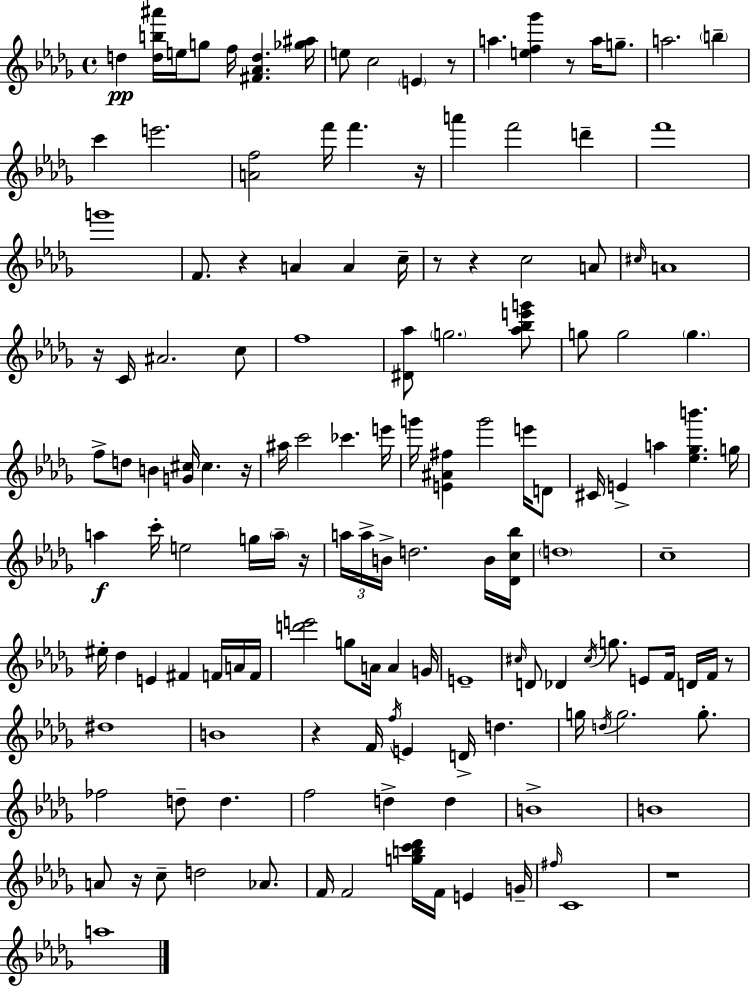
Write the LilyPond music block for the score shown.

{
  \clef treble
  \time 4/4
  \defaultTimeSignature
  \key bes \minor
  d''4\pp <d'' b'' ais'''>16 e''16 g''8 f''16 <fis' aes' d''>4. <ges'' ais''>16 | e''8 c''2 \parenthesize e'4 r8 | a''4. <e'' f'' ges'''>4 r8 a''16 g''8.-- | a''2. \parenthesize b''4-- | \break c'''4 e'''2. | <a' f''>2 f'''16 f'''4. r16 | a'''4 f'''2 d'''4-- | f'''1 | \break g'''1 | f'8. r4 a'4 a'4 c''16-- | r8 r4 c''2 a'8 | \grace { cis''16 } a'1 | \break r16 c'16 ais'2. c''8 | f''1 | <dis' aes''>8 \parenthesize g''2. <aes'' bes'' e''' g'''>8 | g''8 g''2 \parenthesize g''4. | \break f''8-> d''8 b'4 <g' cis''>16 cis''4. r16 | ais''16 c'''2 ces'''4. e'''16 | g'''16 <e' ais' fis''>4 g'''2 e'''16 d'8 | cis'16 e'4-> a''4 <ees'' ges'' b'''>4. g''16 | \break a''4\f c'''16-. e''2 g''16 \parenthesize a''16-- r16 | \tuplet 3/2 { a''16 a''16-> b'16-> } d''2. b'16 <des' c'' bes''>16 | \parenthesize d''1 | c''1-- | \break eis''16-. des''4 e'4 fis'4 f'16 a'16 f'16 | <d''' e'''>2 g''8 a'16 a'4 g'16 | e'1-- | \grace { cis''16 } d'8 des'4 \acciaccatura { cis''16 } g''8. e'8 f'16 d'16 f'16 r8 | \break dis''1 | b'1 | r4 f'16 \acciaccatura { f''16 } e'4 d'16-> d''4. | g''16 \acciaccatura { d''16 } g''2. g''8.-. | \break fes''2 d''8-- d''4. | f''2 d''4-> d''4 | b'1-> | b'1 | \break a'8 r16 c''8-- d''2 aes'8. | f'16 f'2 <g'' b'' c''' des'''>16 f'16 e'4 g'16-- | \grace { fis''16 } c'1 | r1 | \break a''1 | \bar "|."
}